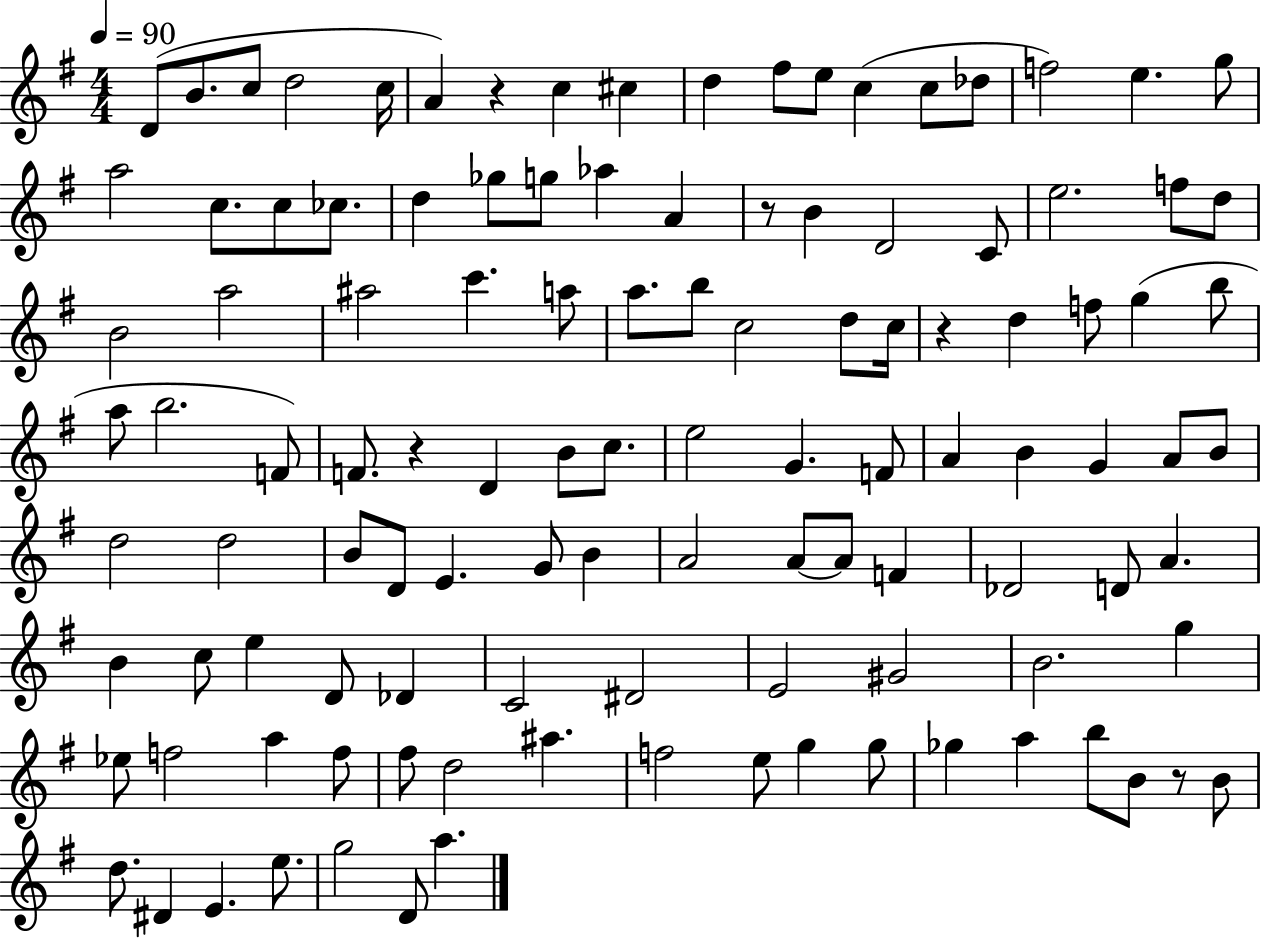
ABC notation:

X:1
T:
M:4/4
L:1/8
Q:1/4=90
K:G
(D B3/2 c d4 c/2 | A2) z2 c2 ^c2 | d2 f e (c2 c _d | =f4) e3 g |
a4 c3/2 c _c3/2 | d2 _g =g _a2 =A2 | z B2 D4 C | e6 =f d |
B4 a4 | ^a4 c'3 =a | a3/2 b c4 d c/2 | z2 d2 =f (g2 b |
a b6 =F) | =F3/2 z2 D2 B c3/2 | e4 G3 =F | A2 B2 G2 A B |
d4 d4 | B D E3 G B2 | A4 A- A =F2 | _D4 =D A3 |
B2 c e2 D _D2 | C4 ^D4 | E4 ^G4 | B6 g2 |
_e =f4 a2 =f | f d4 ^a3 | =f4 e g2 g | _g2 a2 b B z B |
d3/2 ^D2 E3 e3/2 | g4 D a3 |]